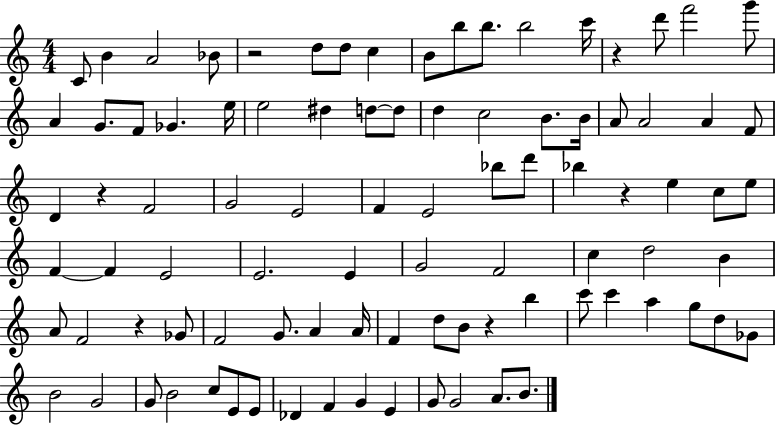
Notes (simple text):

C4/e B4/q A4/h Bb4/e R/h D5/e D5/e C5/q B4/e B5/e B5/e. B5/h C6/s R/q D6/e F6/h G6/e A4/q G4/e. F4/e Gb4/q. E5/s E5/h D#5/q D5/e D5/e D5/q C5/h B4/e. B4/s A4/e A4/h A4/q F4/e D4/q R/q F4/h G4/h E4/h F4/q E4/h Bb5/e D6/e Bb5/q R/q E5/q C5/e E5/e F4/q F4/q E4/h E4/h. E4/q G4/h F4/h C5/q D5/h B4/q A4/e F4/h R/q Gb4/e F4/h G4/e. A4/q A4/s F4/q D5/e B4/e R/q B5/q C6/e C6/q A5/q G5/e D5/e Gb4/e B4/h G4/h G4/e B4/h C5/e E4/e E4/e Db4/q F4/q G4/q E4/q G4/e G4/h A4/e. B4/e.